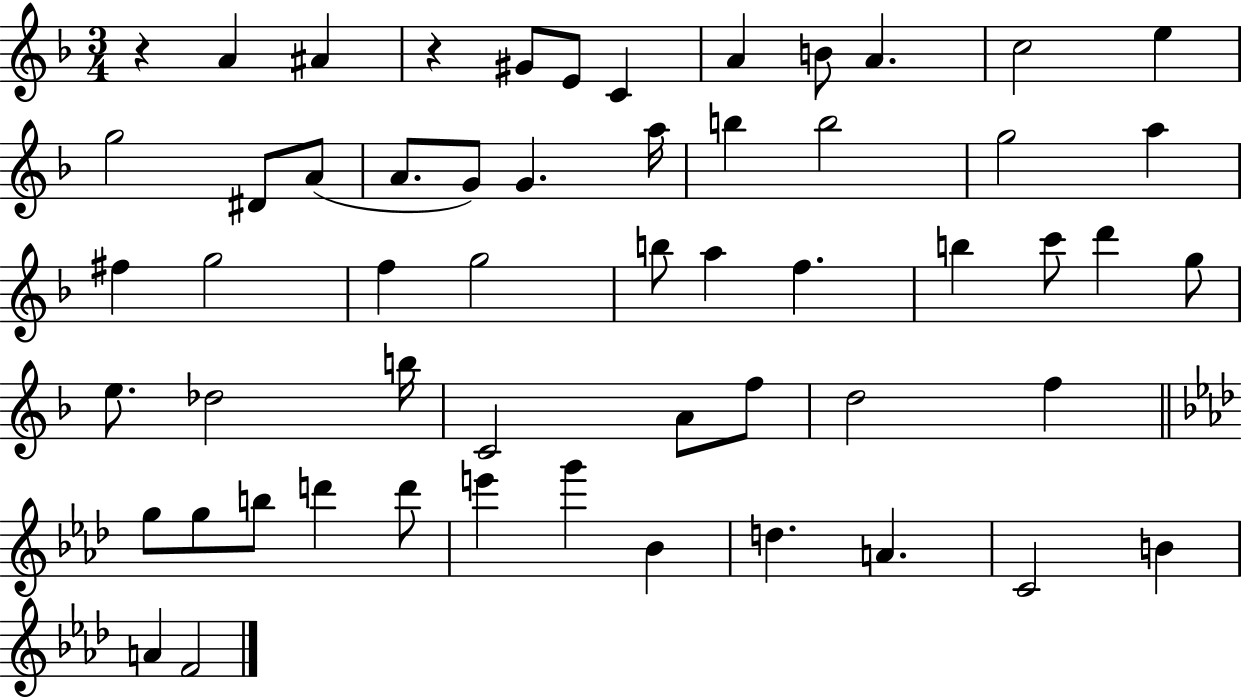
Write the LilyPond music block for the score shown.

{
  \clef treble
  \numericTimeSignature
  \time 3/4
  \key f \major
  r4 a'4 ais'4 | r4 gis'8 e'8 c'4 | a'4 b'8 a'4. | c''2 e''4 | \break g''2 dis'8 a'8( | a'8. g'8) g'4. a''16 | b''4 b''2 | g''2 a''4 | \break fis''4 g''2 | f''4 g''2 | b''8 a''4 f''4. | b''4 c'''8 d'''4 g''8 | \break e''8. des''2 b''16 | c'2 a'8 f''8 | d''2 f''4 | \bar "||" \break \key f \minor g''8 g''8 b''8 d'''4 d'''8 | e'''4 g'''4 bes'4 | d''4. a'4. | c'2 b'4 | \break a'4 f'2 | \bar "|."
}